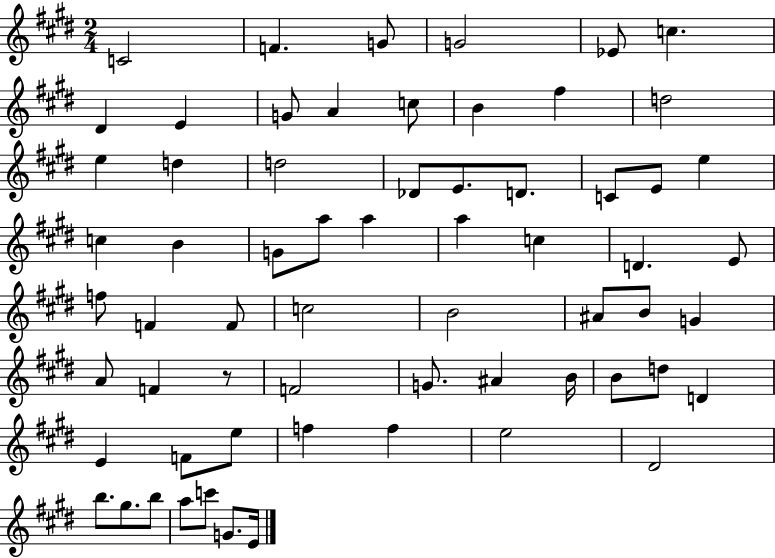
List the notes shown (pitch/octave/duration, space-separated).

C4/h F4/q. G4/e G4/h Eb4/e C5/q. D#4/q E4/q G4/e A4/q C5/e B4/q F#5/q D5/h E5/q D5/q D5/h Db4/e E4/e. D4/e. C4/e E4/e E5/q C5/q B4/q G4/e A5/e A5/q A5/q C5/q D4/q. E4/e F5/e F4/q F4/e C5/h B4/h A#4/e B4/e G4/q A4/e F4/q R/e F4/h G4/e. A#4/q B4/s B4/e D5/e D4/q E4/q F4/e E5/e F5/q F5/q E5/h D#4/h B5/e. G#5/e. B5/e A5/e C6/e G4/e. E4/s